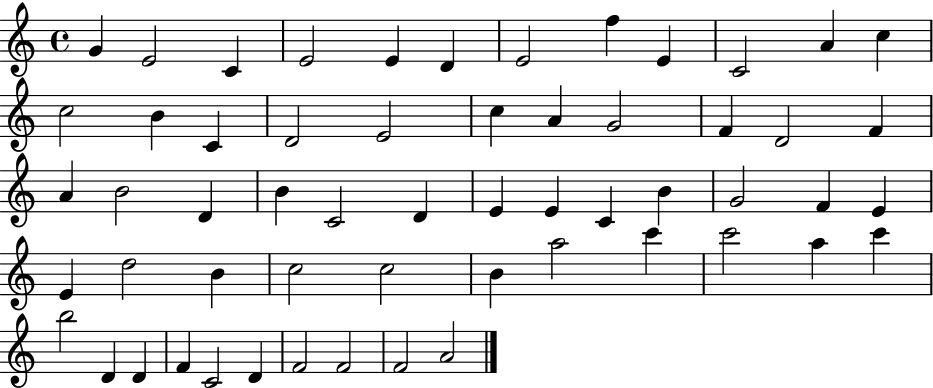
G4/q E4/h C4/q E4/h E4/q D4/q E4/h F5/q E4/q C4/h A4/q C5/q C5/h B4/q C4/q D4/h E4/h C5/q A4/q G4/h F4/q D4/h F4/q A4/q B4/h D4/q B4/q C4/h D4/q E4/q E4/q C4/q B4/q G4/h F4/q E4/q E4/q D5/h B4/q C5/h C5/h B4/q A5/h C6/q C6/h A5/q C6/q B5/h D4/q D4/q F4/q C4/h D4/q F4/h F4/h F4/h A4/h